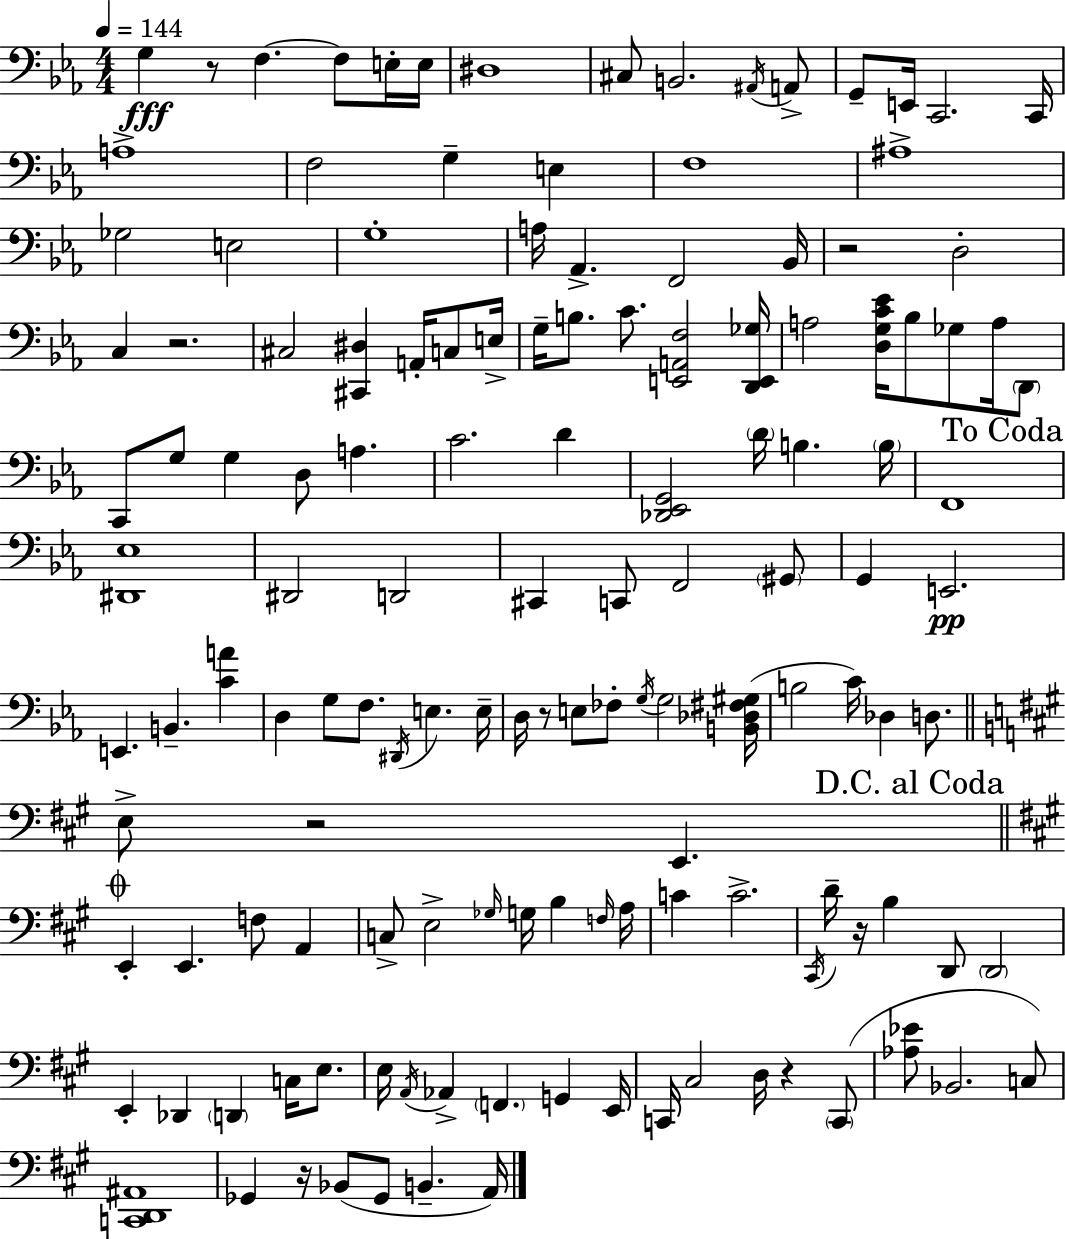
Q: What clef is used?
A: bass